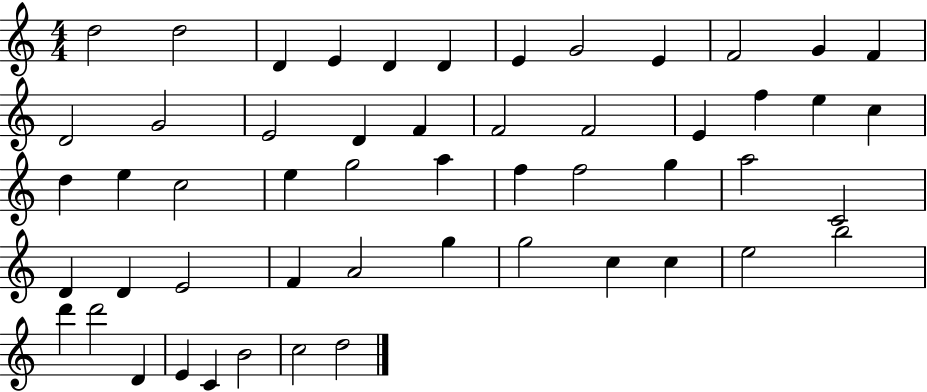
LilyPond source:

{
  \clef treble
  \numericTimeSignature
  \time 4/4
  \key c \major
  d''2 d''2 | d'4 e'4 d'4 d'4 | e'4 g'2 e'4 | f'2 g'4 f'4 | \break d'2 g'2 | e'2 d'4 f'4 | f'2 f'2 | e'4 f''4 e''4 c''4 | \break d''4 e''4 c''2 | e''4 g''2 a''4 | f''4 f''2 g''4 | a''2 c'2 | \break d'4 d'4 e'2 | f'4 a'2 g''4 | g''2 c''4 c''4 | e''2 b''2 | \break d'''4 d'''2 d'4 | e'4 c'4 b'2 | c''2 d''2 | \bar "|."
}